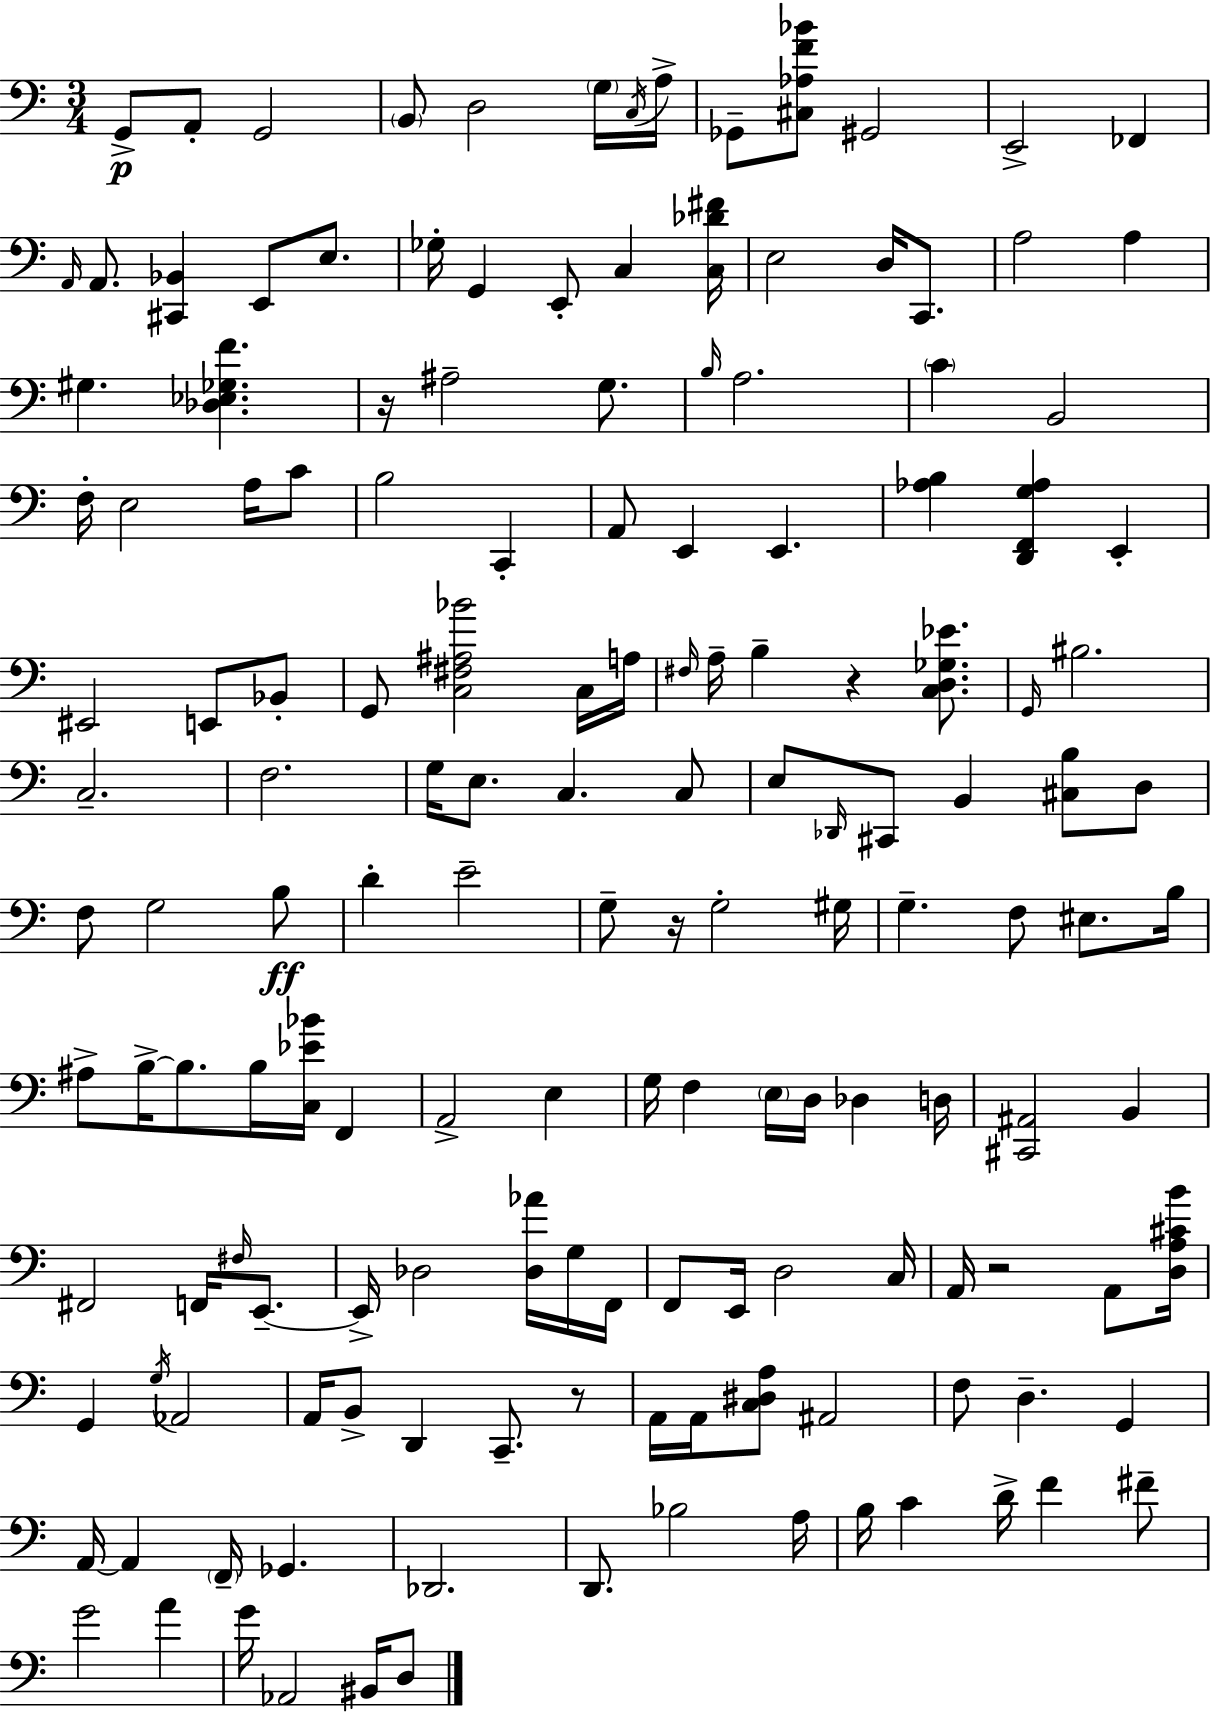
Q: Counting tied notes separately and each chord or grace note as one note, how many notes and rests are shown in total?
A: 155